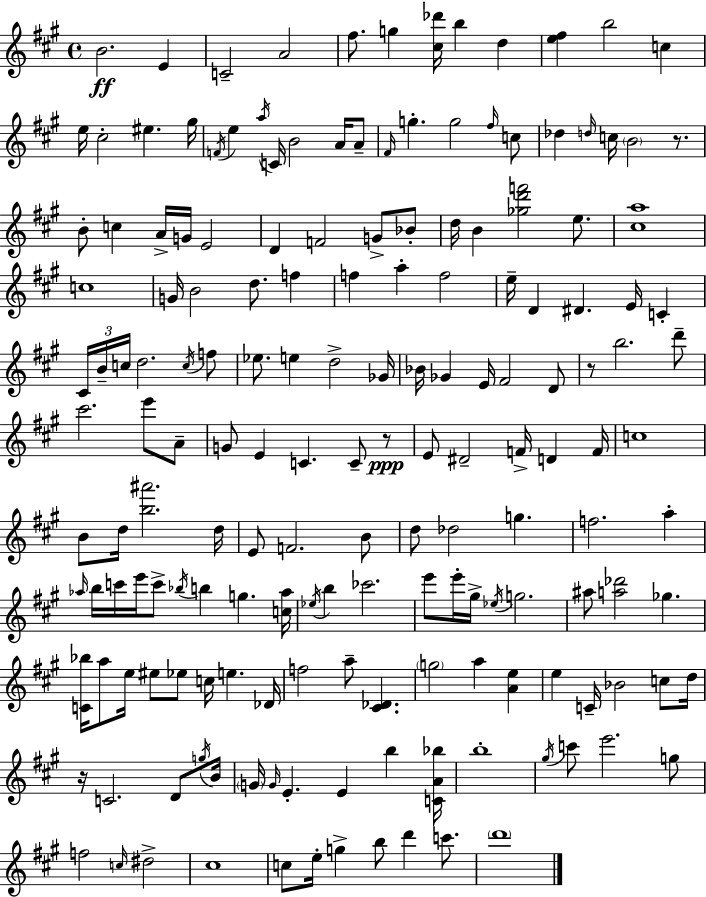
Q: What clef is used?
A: treble